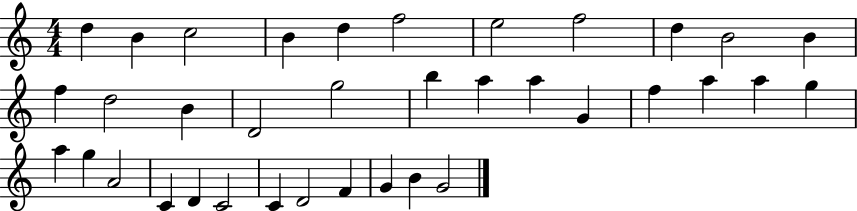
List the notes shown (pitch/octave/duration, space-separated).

D5/q B4/q C5/h B4/q D5/q F5/h E5/h F5/h D5/q B4/h B4/q F5/q D5/h B4/q D4/h G5/h B5/q A5/q A5/q G4/q F5/q A5/q A5/q G5/q A5/q G5/q A4/h C4/q D4/q C4/h C4/q D4/h F4/q G4/q B4/q G4/h